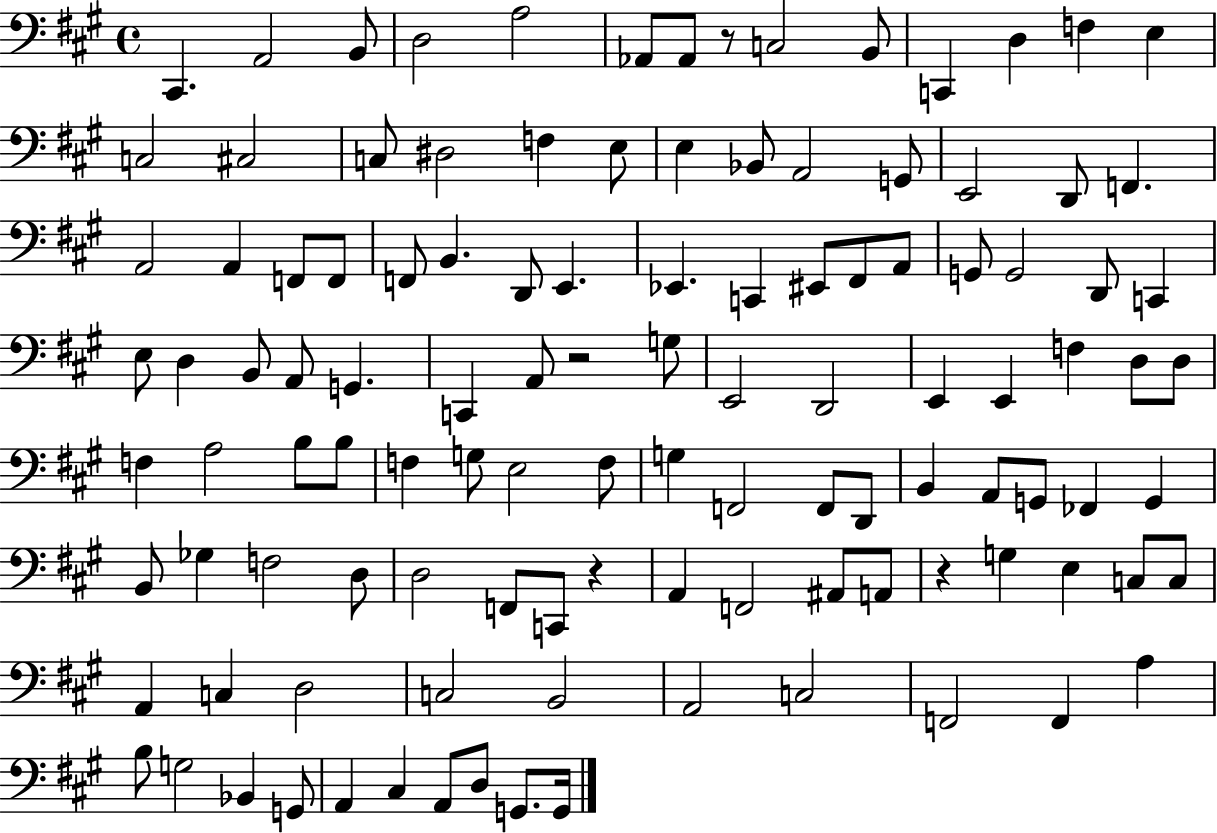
C#2/q. A2/h B2/e D3/h A3/h Ab2/e Ab2/e R/e C3/h B2/e C2/q D3/q F3/q E3/q C3/h C#3/h C3/e D#3/h F3/q E3/e E3/q Bb2/e A2/h G2/e E2/h D2/e F2/q. A2/h A2/q F2/e F2/e F2/e B2/q. D2/e E2/q. Eb2/q. C2/q E#2/e F#2/e A2/e G2/e G2/h D2/e C2/q E3/e D3/q B2/e A2/e G2/q. C2/q A2/e R/h G3/e E2/h D2/h E2/q E2/q F3/q D3/e D3/e F3/q A3/h B3/e B3/e F3/q G3/e E3/h F3/e G3/q F2/h F2/e D2/e B2/q A2/e G2/e Fb2/q G2/q B2/e Gb3/q F3/h D3/e D3/h F2/e C2/e R/q A2/q F2/h A#2/e A2/e R/q G3/q E3/q C3/e C3/e A2/q C3/q D3/h C3/h B2/h A2/h C3/h F2/h F2/q A3/q B3/e G3/h Bb2/q G2/e A2/q C#3/q A2/e D3/e G2/e. G2/s